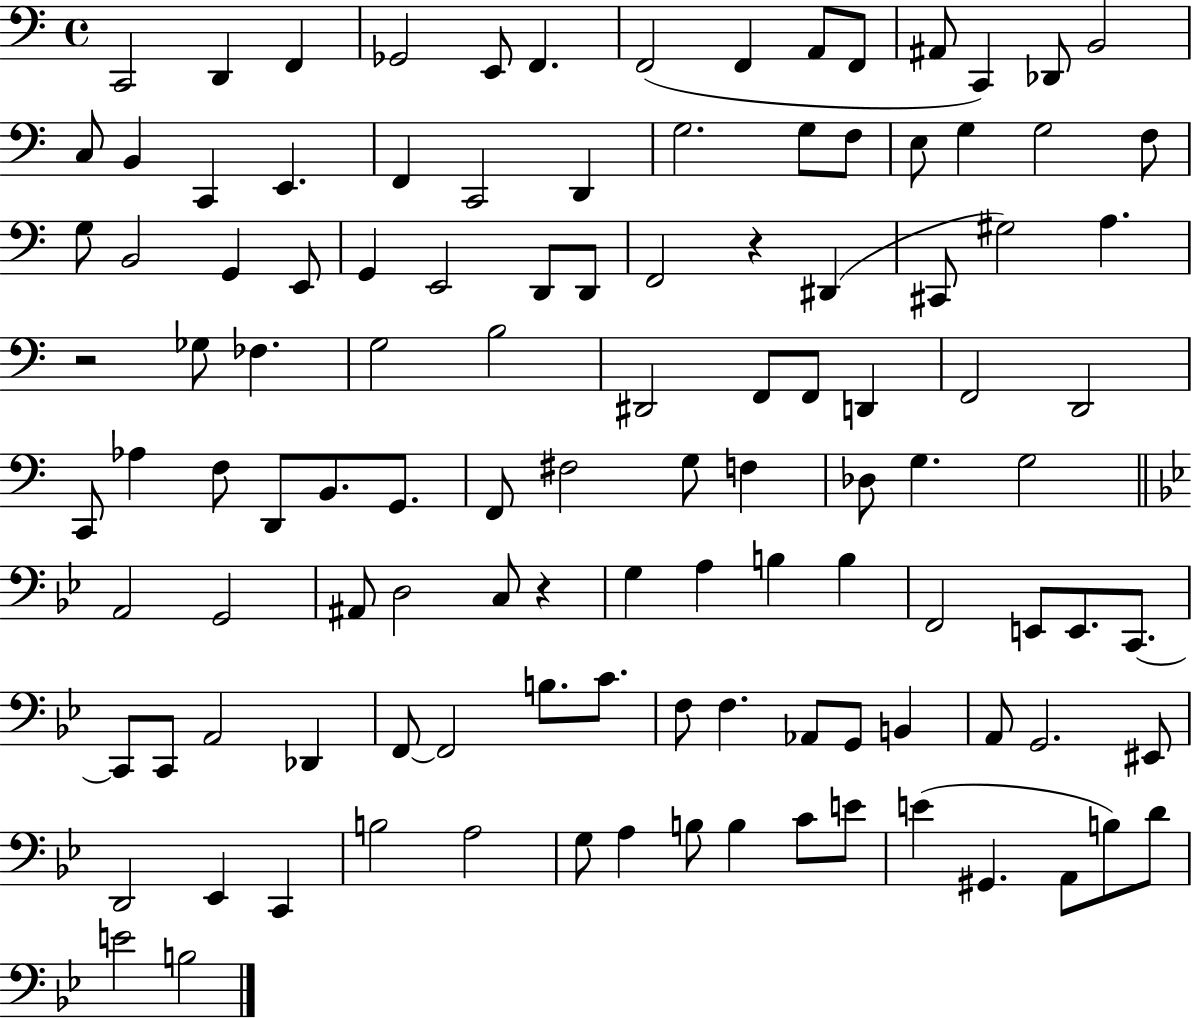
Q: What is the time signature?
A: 4/4